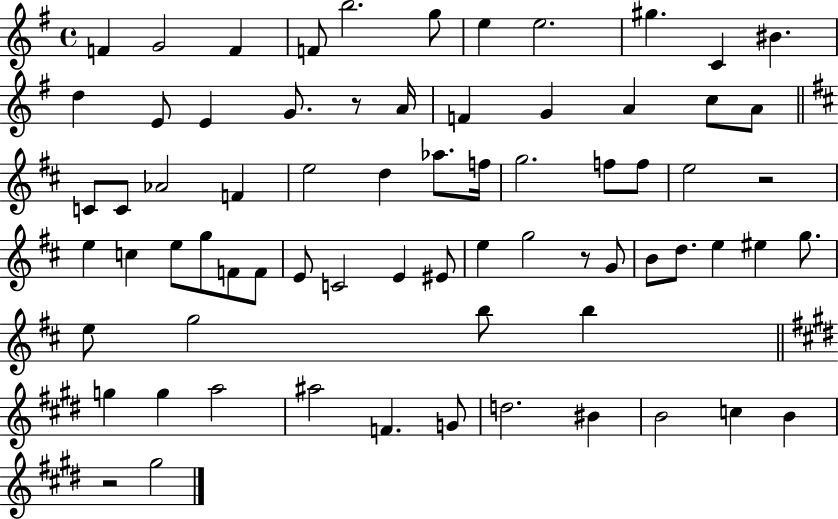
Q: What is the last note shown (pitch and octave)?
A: G#5